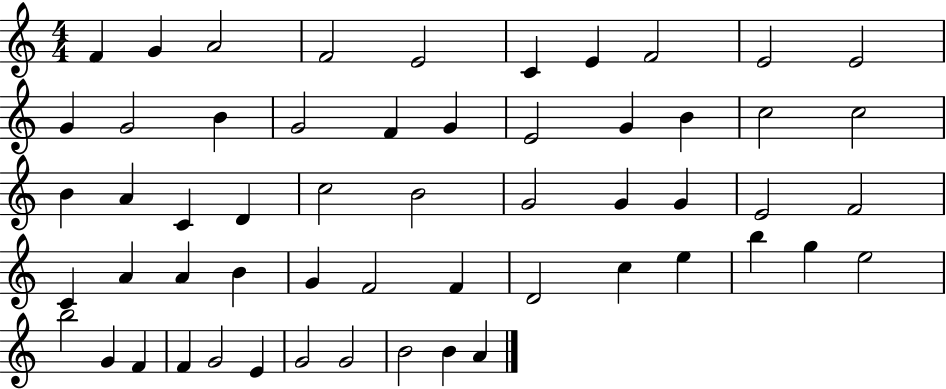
{
  \clef treble
  \numericTimeSignature
  \time 4/4
  \key c \major
  f'4 g'4 a'2 | f'2 e'2 | c'4 e'4 f'2 | e'2 e'2 | \break g'4 g'2 b'4 | g'2 f'4 g'4 | e'2 g'4 b'4 | c''2 c''2 | \break b'4 a'4 c'4 d'4 | c''2 b'2 | g'2 g'4 g'4 | e'2 f'2 | \break c'4 a'4 a'4 b'4 | g'4 f'2 f'4 | d'2 c''4 e''4 | b''4 g''4 e''2 | \break b''2 g'4 f'4 | f'4 g'2 e'4 | g'2 g'2 | b'2 b'4 a'4 | \break \bar "|."
}